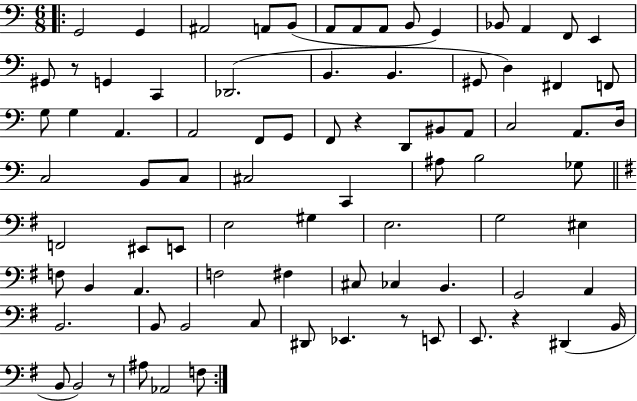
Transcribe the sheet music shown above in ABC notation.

X:1
T:
M:6/8
L:1/8
K:C clef=bass
|: G,,4 G,,2 | ^A,,4 =A,, (B,, | A,, A,, A,, B,, G,,2) | _B,, A,,2 F,, E,,2 |
^G,, z =G,,2 C,,2 | (_D,,6 | B,,3 B,,3 | ^G,, D,2) ^F,,2 =F,, |
G, G,2 A,,3 | A,,4 F,, G,, | F,, z2 D,, ^B,, A,, | C,4 A,,3/2 D,/2 |
C,4 B,, C, | ^C,4 =C,,2 | ^A, B,4 _G, ||
K:Em clef=bass
=F,,4 ^E,, =E,, | E,4 ^G,2 | E,6 | G,4 ^E,2 |
=F, B,,2 A,,3 | =F,4 ^F,2 | ^C, _C,2 B,,3 | G,,4 A,,2 |
B,,6 | B,, B,,4 C, | ^D,, _E,,3 z =E,, | E,,3/2 z2 (^D,,2 B,,/2 |
B,, B,,4) z | ^A, _A,,4 =F, :|